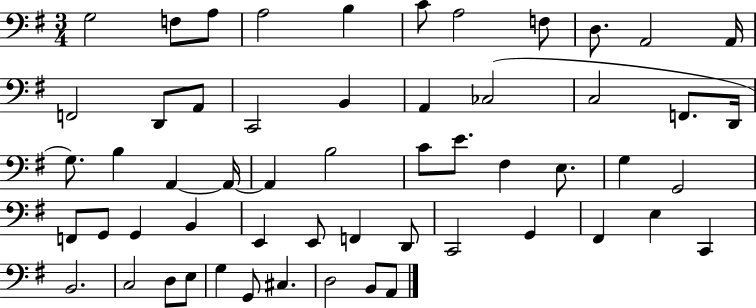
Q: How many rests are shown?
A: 0